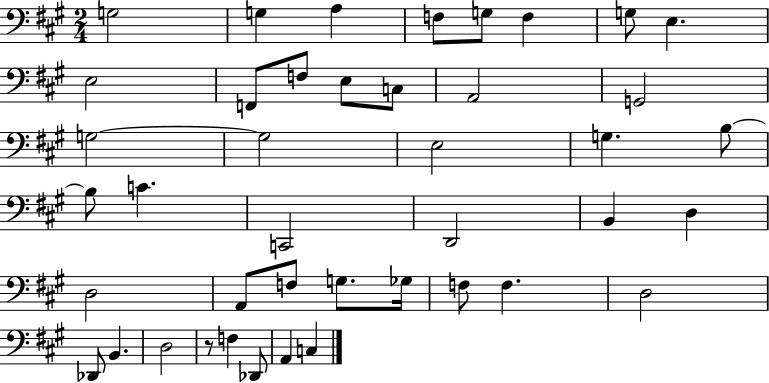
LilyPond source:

{
  \clef bass
  \numericTimeSignature
  \time 2/4
  \key a \major
  g2 | g4 a4 | f8 g8 f4 | g8 e4. | \break e2 | f,8 f8 e8 c8 | a,2 | g,2 | \break g2~ | g2 | e2 | g4. b8~ | \break b8 c'4. | c,2 | d,2 | b,4 d4 | \break d2 | a,8 f8 g8. ges16 | f8 f4. | d2 | \break des,8 b,4. | d2 | r8 f4 des,8 | a,4 c4 | \break \bar "|."
}